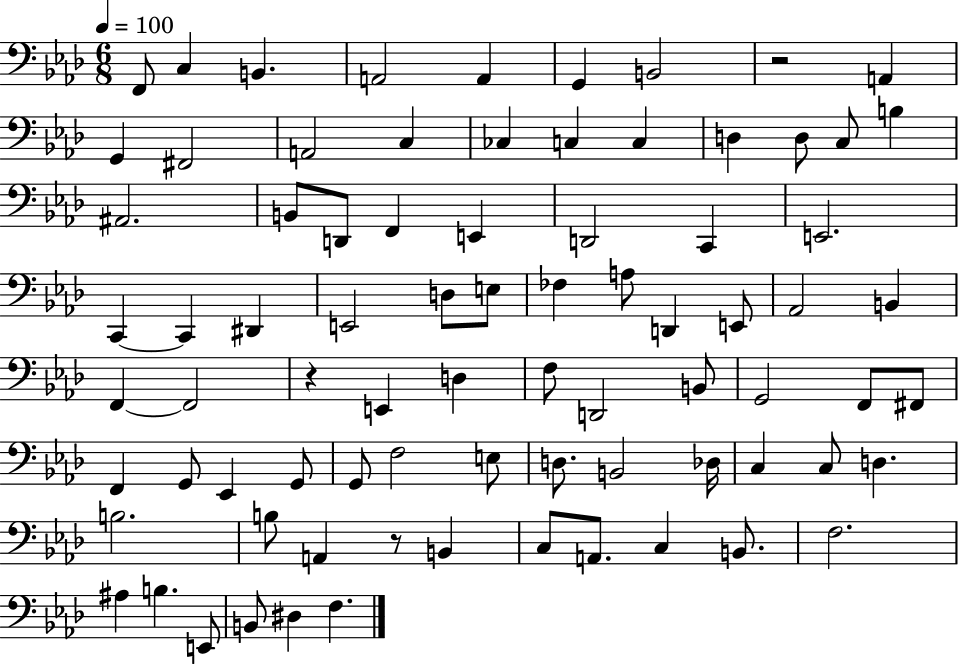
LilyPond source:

{
  \clef bass
  \numericTimeSignature
  \time 6/8
  \key aes \major
  \tempo 4 = 100
  f,8 c4 b,4. | a,2 a,4 | g,4 b,2 | r2 a,4 | \break g,4 fis,2 | a,2 c4 | ces4 c4 c4 | d4 d8 c8 b4 | \break ais,2. | b,8 d,8 f,4 e,4 | d,2 c,4 | e,2. | \break c,4~ c,4 dis,4 | e,2 d8 e8 | fes4 a8 d,4 e,8 | aes,2 b,4 | \break f,4~ f,2 | r4 e,4 d4 | f8 d,2 b,8 | g,2 f,8 fis,8 | \break f,4 g,8 ees,4 g,8 | g,8 f2 e8 | d8. b,2 des16 | c4 c8 d4. | \break b2. | b8 a,4 r8 b,4 | c8 a,8. c4 b,8. | f2. | \break ais4 b4. e,8 | b,8 dis4 f4. | \bar "|."
}